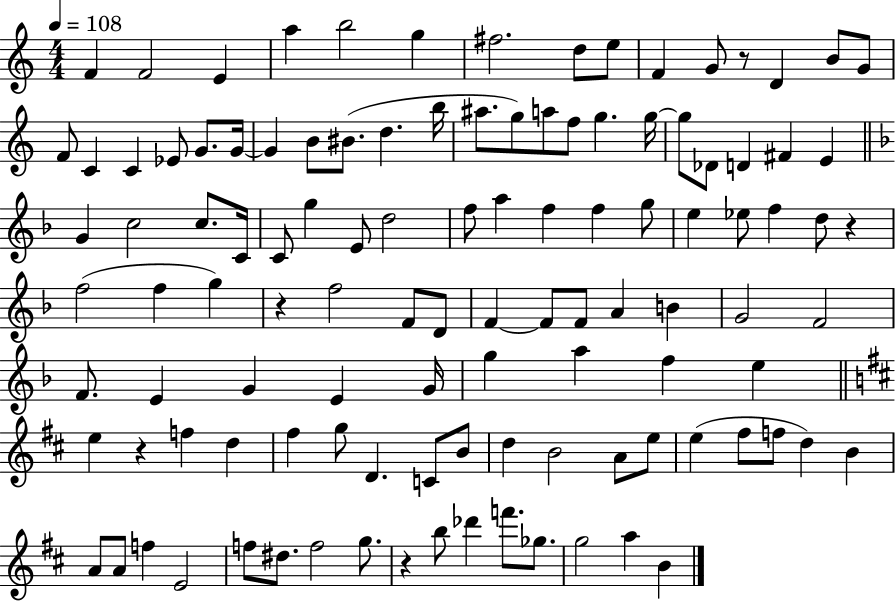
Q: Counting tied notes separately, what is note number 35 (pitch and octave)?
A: F#4